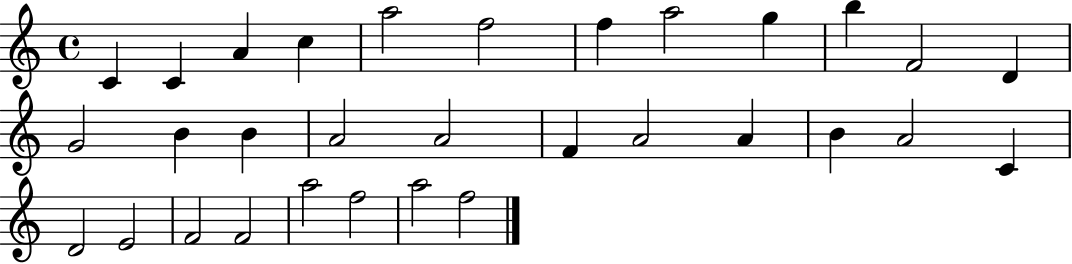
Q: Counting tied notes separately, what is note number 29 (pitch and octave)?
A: F5